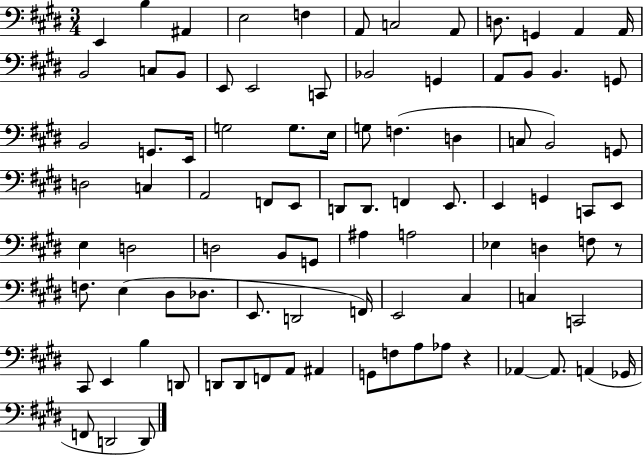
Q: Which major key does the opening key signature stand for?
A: E major